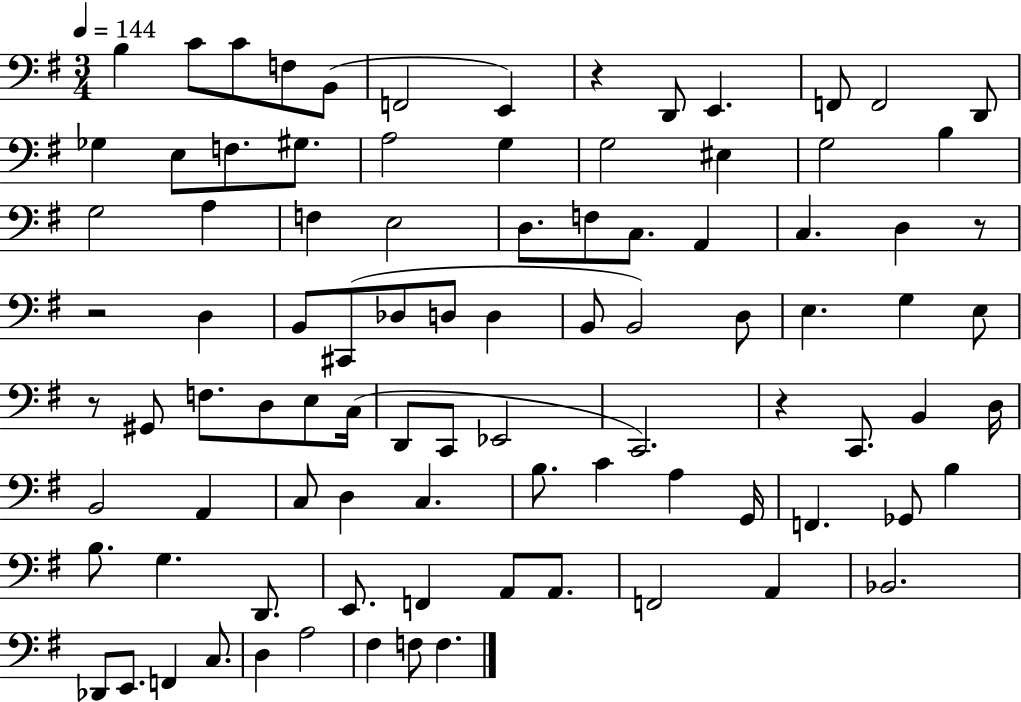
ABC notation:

X:1
T:
M:3/4
L:1/8
Q:1/4=144
K:G clef=bass
B,2 C C =F, (B,, | =F,,4 E,,2) | z2 D,, E,,3 | =F,, =F,,4 D,, |
_G,2 E, =F,3/2 ^G,3/2 | A,4 G,2 | G,4 ^E,2 | G,4 B,2 |
G,4 A,2 | =F,2 E,4 | D,3/2 =F, C,3/2 A,,2 | C,3 D,2 z |
z4 D,2 | B,, (^C,, _D, =D, =D,2 | B,, B,,4) D, | E,3 G,2 E, |
z ^G,, =F,3/2 D, E, (C,/2 | D,, C,, _E,,4 | C,,6) | z2 C,,3/2 B,,2 D,/2 |
B,,4 A,,2 | C, D,2 C,3 | B,3/2 C2 A,2 G,,/2 | =F,,3 _G,, B,2 |
B,3/2 G,3 D,,3/2 | E,,3/2 =F,,2 A,, A,,3/2 | =F,,4 A,,2 | _B,,6 |
_D,, E,,3/2 =F,,2 C,3/2 | D,2 A,4 | F,2 =F, =F,3 |]